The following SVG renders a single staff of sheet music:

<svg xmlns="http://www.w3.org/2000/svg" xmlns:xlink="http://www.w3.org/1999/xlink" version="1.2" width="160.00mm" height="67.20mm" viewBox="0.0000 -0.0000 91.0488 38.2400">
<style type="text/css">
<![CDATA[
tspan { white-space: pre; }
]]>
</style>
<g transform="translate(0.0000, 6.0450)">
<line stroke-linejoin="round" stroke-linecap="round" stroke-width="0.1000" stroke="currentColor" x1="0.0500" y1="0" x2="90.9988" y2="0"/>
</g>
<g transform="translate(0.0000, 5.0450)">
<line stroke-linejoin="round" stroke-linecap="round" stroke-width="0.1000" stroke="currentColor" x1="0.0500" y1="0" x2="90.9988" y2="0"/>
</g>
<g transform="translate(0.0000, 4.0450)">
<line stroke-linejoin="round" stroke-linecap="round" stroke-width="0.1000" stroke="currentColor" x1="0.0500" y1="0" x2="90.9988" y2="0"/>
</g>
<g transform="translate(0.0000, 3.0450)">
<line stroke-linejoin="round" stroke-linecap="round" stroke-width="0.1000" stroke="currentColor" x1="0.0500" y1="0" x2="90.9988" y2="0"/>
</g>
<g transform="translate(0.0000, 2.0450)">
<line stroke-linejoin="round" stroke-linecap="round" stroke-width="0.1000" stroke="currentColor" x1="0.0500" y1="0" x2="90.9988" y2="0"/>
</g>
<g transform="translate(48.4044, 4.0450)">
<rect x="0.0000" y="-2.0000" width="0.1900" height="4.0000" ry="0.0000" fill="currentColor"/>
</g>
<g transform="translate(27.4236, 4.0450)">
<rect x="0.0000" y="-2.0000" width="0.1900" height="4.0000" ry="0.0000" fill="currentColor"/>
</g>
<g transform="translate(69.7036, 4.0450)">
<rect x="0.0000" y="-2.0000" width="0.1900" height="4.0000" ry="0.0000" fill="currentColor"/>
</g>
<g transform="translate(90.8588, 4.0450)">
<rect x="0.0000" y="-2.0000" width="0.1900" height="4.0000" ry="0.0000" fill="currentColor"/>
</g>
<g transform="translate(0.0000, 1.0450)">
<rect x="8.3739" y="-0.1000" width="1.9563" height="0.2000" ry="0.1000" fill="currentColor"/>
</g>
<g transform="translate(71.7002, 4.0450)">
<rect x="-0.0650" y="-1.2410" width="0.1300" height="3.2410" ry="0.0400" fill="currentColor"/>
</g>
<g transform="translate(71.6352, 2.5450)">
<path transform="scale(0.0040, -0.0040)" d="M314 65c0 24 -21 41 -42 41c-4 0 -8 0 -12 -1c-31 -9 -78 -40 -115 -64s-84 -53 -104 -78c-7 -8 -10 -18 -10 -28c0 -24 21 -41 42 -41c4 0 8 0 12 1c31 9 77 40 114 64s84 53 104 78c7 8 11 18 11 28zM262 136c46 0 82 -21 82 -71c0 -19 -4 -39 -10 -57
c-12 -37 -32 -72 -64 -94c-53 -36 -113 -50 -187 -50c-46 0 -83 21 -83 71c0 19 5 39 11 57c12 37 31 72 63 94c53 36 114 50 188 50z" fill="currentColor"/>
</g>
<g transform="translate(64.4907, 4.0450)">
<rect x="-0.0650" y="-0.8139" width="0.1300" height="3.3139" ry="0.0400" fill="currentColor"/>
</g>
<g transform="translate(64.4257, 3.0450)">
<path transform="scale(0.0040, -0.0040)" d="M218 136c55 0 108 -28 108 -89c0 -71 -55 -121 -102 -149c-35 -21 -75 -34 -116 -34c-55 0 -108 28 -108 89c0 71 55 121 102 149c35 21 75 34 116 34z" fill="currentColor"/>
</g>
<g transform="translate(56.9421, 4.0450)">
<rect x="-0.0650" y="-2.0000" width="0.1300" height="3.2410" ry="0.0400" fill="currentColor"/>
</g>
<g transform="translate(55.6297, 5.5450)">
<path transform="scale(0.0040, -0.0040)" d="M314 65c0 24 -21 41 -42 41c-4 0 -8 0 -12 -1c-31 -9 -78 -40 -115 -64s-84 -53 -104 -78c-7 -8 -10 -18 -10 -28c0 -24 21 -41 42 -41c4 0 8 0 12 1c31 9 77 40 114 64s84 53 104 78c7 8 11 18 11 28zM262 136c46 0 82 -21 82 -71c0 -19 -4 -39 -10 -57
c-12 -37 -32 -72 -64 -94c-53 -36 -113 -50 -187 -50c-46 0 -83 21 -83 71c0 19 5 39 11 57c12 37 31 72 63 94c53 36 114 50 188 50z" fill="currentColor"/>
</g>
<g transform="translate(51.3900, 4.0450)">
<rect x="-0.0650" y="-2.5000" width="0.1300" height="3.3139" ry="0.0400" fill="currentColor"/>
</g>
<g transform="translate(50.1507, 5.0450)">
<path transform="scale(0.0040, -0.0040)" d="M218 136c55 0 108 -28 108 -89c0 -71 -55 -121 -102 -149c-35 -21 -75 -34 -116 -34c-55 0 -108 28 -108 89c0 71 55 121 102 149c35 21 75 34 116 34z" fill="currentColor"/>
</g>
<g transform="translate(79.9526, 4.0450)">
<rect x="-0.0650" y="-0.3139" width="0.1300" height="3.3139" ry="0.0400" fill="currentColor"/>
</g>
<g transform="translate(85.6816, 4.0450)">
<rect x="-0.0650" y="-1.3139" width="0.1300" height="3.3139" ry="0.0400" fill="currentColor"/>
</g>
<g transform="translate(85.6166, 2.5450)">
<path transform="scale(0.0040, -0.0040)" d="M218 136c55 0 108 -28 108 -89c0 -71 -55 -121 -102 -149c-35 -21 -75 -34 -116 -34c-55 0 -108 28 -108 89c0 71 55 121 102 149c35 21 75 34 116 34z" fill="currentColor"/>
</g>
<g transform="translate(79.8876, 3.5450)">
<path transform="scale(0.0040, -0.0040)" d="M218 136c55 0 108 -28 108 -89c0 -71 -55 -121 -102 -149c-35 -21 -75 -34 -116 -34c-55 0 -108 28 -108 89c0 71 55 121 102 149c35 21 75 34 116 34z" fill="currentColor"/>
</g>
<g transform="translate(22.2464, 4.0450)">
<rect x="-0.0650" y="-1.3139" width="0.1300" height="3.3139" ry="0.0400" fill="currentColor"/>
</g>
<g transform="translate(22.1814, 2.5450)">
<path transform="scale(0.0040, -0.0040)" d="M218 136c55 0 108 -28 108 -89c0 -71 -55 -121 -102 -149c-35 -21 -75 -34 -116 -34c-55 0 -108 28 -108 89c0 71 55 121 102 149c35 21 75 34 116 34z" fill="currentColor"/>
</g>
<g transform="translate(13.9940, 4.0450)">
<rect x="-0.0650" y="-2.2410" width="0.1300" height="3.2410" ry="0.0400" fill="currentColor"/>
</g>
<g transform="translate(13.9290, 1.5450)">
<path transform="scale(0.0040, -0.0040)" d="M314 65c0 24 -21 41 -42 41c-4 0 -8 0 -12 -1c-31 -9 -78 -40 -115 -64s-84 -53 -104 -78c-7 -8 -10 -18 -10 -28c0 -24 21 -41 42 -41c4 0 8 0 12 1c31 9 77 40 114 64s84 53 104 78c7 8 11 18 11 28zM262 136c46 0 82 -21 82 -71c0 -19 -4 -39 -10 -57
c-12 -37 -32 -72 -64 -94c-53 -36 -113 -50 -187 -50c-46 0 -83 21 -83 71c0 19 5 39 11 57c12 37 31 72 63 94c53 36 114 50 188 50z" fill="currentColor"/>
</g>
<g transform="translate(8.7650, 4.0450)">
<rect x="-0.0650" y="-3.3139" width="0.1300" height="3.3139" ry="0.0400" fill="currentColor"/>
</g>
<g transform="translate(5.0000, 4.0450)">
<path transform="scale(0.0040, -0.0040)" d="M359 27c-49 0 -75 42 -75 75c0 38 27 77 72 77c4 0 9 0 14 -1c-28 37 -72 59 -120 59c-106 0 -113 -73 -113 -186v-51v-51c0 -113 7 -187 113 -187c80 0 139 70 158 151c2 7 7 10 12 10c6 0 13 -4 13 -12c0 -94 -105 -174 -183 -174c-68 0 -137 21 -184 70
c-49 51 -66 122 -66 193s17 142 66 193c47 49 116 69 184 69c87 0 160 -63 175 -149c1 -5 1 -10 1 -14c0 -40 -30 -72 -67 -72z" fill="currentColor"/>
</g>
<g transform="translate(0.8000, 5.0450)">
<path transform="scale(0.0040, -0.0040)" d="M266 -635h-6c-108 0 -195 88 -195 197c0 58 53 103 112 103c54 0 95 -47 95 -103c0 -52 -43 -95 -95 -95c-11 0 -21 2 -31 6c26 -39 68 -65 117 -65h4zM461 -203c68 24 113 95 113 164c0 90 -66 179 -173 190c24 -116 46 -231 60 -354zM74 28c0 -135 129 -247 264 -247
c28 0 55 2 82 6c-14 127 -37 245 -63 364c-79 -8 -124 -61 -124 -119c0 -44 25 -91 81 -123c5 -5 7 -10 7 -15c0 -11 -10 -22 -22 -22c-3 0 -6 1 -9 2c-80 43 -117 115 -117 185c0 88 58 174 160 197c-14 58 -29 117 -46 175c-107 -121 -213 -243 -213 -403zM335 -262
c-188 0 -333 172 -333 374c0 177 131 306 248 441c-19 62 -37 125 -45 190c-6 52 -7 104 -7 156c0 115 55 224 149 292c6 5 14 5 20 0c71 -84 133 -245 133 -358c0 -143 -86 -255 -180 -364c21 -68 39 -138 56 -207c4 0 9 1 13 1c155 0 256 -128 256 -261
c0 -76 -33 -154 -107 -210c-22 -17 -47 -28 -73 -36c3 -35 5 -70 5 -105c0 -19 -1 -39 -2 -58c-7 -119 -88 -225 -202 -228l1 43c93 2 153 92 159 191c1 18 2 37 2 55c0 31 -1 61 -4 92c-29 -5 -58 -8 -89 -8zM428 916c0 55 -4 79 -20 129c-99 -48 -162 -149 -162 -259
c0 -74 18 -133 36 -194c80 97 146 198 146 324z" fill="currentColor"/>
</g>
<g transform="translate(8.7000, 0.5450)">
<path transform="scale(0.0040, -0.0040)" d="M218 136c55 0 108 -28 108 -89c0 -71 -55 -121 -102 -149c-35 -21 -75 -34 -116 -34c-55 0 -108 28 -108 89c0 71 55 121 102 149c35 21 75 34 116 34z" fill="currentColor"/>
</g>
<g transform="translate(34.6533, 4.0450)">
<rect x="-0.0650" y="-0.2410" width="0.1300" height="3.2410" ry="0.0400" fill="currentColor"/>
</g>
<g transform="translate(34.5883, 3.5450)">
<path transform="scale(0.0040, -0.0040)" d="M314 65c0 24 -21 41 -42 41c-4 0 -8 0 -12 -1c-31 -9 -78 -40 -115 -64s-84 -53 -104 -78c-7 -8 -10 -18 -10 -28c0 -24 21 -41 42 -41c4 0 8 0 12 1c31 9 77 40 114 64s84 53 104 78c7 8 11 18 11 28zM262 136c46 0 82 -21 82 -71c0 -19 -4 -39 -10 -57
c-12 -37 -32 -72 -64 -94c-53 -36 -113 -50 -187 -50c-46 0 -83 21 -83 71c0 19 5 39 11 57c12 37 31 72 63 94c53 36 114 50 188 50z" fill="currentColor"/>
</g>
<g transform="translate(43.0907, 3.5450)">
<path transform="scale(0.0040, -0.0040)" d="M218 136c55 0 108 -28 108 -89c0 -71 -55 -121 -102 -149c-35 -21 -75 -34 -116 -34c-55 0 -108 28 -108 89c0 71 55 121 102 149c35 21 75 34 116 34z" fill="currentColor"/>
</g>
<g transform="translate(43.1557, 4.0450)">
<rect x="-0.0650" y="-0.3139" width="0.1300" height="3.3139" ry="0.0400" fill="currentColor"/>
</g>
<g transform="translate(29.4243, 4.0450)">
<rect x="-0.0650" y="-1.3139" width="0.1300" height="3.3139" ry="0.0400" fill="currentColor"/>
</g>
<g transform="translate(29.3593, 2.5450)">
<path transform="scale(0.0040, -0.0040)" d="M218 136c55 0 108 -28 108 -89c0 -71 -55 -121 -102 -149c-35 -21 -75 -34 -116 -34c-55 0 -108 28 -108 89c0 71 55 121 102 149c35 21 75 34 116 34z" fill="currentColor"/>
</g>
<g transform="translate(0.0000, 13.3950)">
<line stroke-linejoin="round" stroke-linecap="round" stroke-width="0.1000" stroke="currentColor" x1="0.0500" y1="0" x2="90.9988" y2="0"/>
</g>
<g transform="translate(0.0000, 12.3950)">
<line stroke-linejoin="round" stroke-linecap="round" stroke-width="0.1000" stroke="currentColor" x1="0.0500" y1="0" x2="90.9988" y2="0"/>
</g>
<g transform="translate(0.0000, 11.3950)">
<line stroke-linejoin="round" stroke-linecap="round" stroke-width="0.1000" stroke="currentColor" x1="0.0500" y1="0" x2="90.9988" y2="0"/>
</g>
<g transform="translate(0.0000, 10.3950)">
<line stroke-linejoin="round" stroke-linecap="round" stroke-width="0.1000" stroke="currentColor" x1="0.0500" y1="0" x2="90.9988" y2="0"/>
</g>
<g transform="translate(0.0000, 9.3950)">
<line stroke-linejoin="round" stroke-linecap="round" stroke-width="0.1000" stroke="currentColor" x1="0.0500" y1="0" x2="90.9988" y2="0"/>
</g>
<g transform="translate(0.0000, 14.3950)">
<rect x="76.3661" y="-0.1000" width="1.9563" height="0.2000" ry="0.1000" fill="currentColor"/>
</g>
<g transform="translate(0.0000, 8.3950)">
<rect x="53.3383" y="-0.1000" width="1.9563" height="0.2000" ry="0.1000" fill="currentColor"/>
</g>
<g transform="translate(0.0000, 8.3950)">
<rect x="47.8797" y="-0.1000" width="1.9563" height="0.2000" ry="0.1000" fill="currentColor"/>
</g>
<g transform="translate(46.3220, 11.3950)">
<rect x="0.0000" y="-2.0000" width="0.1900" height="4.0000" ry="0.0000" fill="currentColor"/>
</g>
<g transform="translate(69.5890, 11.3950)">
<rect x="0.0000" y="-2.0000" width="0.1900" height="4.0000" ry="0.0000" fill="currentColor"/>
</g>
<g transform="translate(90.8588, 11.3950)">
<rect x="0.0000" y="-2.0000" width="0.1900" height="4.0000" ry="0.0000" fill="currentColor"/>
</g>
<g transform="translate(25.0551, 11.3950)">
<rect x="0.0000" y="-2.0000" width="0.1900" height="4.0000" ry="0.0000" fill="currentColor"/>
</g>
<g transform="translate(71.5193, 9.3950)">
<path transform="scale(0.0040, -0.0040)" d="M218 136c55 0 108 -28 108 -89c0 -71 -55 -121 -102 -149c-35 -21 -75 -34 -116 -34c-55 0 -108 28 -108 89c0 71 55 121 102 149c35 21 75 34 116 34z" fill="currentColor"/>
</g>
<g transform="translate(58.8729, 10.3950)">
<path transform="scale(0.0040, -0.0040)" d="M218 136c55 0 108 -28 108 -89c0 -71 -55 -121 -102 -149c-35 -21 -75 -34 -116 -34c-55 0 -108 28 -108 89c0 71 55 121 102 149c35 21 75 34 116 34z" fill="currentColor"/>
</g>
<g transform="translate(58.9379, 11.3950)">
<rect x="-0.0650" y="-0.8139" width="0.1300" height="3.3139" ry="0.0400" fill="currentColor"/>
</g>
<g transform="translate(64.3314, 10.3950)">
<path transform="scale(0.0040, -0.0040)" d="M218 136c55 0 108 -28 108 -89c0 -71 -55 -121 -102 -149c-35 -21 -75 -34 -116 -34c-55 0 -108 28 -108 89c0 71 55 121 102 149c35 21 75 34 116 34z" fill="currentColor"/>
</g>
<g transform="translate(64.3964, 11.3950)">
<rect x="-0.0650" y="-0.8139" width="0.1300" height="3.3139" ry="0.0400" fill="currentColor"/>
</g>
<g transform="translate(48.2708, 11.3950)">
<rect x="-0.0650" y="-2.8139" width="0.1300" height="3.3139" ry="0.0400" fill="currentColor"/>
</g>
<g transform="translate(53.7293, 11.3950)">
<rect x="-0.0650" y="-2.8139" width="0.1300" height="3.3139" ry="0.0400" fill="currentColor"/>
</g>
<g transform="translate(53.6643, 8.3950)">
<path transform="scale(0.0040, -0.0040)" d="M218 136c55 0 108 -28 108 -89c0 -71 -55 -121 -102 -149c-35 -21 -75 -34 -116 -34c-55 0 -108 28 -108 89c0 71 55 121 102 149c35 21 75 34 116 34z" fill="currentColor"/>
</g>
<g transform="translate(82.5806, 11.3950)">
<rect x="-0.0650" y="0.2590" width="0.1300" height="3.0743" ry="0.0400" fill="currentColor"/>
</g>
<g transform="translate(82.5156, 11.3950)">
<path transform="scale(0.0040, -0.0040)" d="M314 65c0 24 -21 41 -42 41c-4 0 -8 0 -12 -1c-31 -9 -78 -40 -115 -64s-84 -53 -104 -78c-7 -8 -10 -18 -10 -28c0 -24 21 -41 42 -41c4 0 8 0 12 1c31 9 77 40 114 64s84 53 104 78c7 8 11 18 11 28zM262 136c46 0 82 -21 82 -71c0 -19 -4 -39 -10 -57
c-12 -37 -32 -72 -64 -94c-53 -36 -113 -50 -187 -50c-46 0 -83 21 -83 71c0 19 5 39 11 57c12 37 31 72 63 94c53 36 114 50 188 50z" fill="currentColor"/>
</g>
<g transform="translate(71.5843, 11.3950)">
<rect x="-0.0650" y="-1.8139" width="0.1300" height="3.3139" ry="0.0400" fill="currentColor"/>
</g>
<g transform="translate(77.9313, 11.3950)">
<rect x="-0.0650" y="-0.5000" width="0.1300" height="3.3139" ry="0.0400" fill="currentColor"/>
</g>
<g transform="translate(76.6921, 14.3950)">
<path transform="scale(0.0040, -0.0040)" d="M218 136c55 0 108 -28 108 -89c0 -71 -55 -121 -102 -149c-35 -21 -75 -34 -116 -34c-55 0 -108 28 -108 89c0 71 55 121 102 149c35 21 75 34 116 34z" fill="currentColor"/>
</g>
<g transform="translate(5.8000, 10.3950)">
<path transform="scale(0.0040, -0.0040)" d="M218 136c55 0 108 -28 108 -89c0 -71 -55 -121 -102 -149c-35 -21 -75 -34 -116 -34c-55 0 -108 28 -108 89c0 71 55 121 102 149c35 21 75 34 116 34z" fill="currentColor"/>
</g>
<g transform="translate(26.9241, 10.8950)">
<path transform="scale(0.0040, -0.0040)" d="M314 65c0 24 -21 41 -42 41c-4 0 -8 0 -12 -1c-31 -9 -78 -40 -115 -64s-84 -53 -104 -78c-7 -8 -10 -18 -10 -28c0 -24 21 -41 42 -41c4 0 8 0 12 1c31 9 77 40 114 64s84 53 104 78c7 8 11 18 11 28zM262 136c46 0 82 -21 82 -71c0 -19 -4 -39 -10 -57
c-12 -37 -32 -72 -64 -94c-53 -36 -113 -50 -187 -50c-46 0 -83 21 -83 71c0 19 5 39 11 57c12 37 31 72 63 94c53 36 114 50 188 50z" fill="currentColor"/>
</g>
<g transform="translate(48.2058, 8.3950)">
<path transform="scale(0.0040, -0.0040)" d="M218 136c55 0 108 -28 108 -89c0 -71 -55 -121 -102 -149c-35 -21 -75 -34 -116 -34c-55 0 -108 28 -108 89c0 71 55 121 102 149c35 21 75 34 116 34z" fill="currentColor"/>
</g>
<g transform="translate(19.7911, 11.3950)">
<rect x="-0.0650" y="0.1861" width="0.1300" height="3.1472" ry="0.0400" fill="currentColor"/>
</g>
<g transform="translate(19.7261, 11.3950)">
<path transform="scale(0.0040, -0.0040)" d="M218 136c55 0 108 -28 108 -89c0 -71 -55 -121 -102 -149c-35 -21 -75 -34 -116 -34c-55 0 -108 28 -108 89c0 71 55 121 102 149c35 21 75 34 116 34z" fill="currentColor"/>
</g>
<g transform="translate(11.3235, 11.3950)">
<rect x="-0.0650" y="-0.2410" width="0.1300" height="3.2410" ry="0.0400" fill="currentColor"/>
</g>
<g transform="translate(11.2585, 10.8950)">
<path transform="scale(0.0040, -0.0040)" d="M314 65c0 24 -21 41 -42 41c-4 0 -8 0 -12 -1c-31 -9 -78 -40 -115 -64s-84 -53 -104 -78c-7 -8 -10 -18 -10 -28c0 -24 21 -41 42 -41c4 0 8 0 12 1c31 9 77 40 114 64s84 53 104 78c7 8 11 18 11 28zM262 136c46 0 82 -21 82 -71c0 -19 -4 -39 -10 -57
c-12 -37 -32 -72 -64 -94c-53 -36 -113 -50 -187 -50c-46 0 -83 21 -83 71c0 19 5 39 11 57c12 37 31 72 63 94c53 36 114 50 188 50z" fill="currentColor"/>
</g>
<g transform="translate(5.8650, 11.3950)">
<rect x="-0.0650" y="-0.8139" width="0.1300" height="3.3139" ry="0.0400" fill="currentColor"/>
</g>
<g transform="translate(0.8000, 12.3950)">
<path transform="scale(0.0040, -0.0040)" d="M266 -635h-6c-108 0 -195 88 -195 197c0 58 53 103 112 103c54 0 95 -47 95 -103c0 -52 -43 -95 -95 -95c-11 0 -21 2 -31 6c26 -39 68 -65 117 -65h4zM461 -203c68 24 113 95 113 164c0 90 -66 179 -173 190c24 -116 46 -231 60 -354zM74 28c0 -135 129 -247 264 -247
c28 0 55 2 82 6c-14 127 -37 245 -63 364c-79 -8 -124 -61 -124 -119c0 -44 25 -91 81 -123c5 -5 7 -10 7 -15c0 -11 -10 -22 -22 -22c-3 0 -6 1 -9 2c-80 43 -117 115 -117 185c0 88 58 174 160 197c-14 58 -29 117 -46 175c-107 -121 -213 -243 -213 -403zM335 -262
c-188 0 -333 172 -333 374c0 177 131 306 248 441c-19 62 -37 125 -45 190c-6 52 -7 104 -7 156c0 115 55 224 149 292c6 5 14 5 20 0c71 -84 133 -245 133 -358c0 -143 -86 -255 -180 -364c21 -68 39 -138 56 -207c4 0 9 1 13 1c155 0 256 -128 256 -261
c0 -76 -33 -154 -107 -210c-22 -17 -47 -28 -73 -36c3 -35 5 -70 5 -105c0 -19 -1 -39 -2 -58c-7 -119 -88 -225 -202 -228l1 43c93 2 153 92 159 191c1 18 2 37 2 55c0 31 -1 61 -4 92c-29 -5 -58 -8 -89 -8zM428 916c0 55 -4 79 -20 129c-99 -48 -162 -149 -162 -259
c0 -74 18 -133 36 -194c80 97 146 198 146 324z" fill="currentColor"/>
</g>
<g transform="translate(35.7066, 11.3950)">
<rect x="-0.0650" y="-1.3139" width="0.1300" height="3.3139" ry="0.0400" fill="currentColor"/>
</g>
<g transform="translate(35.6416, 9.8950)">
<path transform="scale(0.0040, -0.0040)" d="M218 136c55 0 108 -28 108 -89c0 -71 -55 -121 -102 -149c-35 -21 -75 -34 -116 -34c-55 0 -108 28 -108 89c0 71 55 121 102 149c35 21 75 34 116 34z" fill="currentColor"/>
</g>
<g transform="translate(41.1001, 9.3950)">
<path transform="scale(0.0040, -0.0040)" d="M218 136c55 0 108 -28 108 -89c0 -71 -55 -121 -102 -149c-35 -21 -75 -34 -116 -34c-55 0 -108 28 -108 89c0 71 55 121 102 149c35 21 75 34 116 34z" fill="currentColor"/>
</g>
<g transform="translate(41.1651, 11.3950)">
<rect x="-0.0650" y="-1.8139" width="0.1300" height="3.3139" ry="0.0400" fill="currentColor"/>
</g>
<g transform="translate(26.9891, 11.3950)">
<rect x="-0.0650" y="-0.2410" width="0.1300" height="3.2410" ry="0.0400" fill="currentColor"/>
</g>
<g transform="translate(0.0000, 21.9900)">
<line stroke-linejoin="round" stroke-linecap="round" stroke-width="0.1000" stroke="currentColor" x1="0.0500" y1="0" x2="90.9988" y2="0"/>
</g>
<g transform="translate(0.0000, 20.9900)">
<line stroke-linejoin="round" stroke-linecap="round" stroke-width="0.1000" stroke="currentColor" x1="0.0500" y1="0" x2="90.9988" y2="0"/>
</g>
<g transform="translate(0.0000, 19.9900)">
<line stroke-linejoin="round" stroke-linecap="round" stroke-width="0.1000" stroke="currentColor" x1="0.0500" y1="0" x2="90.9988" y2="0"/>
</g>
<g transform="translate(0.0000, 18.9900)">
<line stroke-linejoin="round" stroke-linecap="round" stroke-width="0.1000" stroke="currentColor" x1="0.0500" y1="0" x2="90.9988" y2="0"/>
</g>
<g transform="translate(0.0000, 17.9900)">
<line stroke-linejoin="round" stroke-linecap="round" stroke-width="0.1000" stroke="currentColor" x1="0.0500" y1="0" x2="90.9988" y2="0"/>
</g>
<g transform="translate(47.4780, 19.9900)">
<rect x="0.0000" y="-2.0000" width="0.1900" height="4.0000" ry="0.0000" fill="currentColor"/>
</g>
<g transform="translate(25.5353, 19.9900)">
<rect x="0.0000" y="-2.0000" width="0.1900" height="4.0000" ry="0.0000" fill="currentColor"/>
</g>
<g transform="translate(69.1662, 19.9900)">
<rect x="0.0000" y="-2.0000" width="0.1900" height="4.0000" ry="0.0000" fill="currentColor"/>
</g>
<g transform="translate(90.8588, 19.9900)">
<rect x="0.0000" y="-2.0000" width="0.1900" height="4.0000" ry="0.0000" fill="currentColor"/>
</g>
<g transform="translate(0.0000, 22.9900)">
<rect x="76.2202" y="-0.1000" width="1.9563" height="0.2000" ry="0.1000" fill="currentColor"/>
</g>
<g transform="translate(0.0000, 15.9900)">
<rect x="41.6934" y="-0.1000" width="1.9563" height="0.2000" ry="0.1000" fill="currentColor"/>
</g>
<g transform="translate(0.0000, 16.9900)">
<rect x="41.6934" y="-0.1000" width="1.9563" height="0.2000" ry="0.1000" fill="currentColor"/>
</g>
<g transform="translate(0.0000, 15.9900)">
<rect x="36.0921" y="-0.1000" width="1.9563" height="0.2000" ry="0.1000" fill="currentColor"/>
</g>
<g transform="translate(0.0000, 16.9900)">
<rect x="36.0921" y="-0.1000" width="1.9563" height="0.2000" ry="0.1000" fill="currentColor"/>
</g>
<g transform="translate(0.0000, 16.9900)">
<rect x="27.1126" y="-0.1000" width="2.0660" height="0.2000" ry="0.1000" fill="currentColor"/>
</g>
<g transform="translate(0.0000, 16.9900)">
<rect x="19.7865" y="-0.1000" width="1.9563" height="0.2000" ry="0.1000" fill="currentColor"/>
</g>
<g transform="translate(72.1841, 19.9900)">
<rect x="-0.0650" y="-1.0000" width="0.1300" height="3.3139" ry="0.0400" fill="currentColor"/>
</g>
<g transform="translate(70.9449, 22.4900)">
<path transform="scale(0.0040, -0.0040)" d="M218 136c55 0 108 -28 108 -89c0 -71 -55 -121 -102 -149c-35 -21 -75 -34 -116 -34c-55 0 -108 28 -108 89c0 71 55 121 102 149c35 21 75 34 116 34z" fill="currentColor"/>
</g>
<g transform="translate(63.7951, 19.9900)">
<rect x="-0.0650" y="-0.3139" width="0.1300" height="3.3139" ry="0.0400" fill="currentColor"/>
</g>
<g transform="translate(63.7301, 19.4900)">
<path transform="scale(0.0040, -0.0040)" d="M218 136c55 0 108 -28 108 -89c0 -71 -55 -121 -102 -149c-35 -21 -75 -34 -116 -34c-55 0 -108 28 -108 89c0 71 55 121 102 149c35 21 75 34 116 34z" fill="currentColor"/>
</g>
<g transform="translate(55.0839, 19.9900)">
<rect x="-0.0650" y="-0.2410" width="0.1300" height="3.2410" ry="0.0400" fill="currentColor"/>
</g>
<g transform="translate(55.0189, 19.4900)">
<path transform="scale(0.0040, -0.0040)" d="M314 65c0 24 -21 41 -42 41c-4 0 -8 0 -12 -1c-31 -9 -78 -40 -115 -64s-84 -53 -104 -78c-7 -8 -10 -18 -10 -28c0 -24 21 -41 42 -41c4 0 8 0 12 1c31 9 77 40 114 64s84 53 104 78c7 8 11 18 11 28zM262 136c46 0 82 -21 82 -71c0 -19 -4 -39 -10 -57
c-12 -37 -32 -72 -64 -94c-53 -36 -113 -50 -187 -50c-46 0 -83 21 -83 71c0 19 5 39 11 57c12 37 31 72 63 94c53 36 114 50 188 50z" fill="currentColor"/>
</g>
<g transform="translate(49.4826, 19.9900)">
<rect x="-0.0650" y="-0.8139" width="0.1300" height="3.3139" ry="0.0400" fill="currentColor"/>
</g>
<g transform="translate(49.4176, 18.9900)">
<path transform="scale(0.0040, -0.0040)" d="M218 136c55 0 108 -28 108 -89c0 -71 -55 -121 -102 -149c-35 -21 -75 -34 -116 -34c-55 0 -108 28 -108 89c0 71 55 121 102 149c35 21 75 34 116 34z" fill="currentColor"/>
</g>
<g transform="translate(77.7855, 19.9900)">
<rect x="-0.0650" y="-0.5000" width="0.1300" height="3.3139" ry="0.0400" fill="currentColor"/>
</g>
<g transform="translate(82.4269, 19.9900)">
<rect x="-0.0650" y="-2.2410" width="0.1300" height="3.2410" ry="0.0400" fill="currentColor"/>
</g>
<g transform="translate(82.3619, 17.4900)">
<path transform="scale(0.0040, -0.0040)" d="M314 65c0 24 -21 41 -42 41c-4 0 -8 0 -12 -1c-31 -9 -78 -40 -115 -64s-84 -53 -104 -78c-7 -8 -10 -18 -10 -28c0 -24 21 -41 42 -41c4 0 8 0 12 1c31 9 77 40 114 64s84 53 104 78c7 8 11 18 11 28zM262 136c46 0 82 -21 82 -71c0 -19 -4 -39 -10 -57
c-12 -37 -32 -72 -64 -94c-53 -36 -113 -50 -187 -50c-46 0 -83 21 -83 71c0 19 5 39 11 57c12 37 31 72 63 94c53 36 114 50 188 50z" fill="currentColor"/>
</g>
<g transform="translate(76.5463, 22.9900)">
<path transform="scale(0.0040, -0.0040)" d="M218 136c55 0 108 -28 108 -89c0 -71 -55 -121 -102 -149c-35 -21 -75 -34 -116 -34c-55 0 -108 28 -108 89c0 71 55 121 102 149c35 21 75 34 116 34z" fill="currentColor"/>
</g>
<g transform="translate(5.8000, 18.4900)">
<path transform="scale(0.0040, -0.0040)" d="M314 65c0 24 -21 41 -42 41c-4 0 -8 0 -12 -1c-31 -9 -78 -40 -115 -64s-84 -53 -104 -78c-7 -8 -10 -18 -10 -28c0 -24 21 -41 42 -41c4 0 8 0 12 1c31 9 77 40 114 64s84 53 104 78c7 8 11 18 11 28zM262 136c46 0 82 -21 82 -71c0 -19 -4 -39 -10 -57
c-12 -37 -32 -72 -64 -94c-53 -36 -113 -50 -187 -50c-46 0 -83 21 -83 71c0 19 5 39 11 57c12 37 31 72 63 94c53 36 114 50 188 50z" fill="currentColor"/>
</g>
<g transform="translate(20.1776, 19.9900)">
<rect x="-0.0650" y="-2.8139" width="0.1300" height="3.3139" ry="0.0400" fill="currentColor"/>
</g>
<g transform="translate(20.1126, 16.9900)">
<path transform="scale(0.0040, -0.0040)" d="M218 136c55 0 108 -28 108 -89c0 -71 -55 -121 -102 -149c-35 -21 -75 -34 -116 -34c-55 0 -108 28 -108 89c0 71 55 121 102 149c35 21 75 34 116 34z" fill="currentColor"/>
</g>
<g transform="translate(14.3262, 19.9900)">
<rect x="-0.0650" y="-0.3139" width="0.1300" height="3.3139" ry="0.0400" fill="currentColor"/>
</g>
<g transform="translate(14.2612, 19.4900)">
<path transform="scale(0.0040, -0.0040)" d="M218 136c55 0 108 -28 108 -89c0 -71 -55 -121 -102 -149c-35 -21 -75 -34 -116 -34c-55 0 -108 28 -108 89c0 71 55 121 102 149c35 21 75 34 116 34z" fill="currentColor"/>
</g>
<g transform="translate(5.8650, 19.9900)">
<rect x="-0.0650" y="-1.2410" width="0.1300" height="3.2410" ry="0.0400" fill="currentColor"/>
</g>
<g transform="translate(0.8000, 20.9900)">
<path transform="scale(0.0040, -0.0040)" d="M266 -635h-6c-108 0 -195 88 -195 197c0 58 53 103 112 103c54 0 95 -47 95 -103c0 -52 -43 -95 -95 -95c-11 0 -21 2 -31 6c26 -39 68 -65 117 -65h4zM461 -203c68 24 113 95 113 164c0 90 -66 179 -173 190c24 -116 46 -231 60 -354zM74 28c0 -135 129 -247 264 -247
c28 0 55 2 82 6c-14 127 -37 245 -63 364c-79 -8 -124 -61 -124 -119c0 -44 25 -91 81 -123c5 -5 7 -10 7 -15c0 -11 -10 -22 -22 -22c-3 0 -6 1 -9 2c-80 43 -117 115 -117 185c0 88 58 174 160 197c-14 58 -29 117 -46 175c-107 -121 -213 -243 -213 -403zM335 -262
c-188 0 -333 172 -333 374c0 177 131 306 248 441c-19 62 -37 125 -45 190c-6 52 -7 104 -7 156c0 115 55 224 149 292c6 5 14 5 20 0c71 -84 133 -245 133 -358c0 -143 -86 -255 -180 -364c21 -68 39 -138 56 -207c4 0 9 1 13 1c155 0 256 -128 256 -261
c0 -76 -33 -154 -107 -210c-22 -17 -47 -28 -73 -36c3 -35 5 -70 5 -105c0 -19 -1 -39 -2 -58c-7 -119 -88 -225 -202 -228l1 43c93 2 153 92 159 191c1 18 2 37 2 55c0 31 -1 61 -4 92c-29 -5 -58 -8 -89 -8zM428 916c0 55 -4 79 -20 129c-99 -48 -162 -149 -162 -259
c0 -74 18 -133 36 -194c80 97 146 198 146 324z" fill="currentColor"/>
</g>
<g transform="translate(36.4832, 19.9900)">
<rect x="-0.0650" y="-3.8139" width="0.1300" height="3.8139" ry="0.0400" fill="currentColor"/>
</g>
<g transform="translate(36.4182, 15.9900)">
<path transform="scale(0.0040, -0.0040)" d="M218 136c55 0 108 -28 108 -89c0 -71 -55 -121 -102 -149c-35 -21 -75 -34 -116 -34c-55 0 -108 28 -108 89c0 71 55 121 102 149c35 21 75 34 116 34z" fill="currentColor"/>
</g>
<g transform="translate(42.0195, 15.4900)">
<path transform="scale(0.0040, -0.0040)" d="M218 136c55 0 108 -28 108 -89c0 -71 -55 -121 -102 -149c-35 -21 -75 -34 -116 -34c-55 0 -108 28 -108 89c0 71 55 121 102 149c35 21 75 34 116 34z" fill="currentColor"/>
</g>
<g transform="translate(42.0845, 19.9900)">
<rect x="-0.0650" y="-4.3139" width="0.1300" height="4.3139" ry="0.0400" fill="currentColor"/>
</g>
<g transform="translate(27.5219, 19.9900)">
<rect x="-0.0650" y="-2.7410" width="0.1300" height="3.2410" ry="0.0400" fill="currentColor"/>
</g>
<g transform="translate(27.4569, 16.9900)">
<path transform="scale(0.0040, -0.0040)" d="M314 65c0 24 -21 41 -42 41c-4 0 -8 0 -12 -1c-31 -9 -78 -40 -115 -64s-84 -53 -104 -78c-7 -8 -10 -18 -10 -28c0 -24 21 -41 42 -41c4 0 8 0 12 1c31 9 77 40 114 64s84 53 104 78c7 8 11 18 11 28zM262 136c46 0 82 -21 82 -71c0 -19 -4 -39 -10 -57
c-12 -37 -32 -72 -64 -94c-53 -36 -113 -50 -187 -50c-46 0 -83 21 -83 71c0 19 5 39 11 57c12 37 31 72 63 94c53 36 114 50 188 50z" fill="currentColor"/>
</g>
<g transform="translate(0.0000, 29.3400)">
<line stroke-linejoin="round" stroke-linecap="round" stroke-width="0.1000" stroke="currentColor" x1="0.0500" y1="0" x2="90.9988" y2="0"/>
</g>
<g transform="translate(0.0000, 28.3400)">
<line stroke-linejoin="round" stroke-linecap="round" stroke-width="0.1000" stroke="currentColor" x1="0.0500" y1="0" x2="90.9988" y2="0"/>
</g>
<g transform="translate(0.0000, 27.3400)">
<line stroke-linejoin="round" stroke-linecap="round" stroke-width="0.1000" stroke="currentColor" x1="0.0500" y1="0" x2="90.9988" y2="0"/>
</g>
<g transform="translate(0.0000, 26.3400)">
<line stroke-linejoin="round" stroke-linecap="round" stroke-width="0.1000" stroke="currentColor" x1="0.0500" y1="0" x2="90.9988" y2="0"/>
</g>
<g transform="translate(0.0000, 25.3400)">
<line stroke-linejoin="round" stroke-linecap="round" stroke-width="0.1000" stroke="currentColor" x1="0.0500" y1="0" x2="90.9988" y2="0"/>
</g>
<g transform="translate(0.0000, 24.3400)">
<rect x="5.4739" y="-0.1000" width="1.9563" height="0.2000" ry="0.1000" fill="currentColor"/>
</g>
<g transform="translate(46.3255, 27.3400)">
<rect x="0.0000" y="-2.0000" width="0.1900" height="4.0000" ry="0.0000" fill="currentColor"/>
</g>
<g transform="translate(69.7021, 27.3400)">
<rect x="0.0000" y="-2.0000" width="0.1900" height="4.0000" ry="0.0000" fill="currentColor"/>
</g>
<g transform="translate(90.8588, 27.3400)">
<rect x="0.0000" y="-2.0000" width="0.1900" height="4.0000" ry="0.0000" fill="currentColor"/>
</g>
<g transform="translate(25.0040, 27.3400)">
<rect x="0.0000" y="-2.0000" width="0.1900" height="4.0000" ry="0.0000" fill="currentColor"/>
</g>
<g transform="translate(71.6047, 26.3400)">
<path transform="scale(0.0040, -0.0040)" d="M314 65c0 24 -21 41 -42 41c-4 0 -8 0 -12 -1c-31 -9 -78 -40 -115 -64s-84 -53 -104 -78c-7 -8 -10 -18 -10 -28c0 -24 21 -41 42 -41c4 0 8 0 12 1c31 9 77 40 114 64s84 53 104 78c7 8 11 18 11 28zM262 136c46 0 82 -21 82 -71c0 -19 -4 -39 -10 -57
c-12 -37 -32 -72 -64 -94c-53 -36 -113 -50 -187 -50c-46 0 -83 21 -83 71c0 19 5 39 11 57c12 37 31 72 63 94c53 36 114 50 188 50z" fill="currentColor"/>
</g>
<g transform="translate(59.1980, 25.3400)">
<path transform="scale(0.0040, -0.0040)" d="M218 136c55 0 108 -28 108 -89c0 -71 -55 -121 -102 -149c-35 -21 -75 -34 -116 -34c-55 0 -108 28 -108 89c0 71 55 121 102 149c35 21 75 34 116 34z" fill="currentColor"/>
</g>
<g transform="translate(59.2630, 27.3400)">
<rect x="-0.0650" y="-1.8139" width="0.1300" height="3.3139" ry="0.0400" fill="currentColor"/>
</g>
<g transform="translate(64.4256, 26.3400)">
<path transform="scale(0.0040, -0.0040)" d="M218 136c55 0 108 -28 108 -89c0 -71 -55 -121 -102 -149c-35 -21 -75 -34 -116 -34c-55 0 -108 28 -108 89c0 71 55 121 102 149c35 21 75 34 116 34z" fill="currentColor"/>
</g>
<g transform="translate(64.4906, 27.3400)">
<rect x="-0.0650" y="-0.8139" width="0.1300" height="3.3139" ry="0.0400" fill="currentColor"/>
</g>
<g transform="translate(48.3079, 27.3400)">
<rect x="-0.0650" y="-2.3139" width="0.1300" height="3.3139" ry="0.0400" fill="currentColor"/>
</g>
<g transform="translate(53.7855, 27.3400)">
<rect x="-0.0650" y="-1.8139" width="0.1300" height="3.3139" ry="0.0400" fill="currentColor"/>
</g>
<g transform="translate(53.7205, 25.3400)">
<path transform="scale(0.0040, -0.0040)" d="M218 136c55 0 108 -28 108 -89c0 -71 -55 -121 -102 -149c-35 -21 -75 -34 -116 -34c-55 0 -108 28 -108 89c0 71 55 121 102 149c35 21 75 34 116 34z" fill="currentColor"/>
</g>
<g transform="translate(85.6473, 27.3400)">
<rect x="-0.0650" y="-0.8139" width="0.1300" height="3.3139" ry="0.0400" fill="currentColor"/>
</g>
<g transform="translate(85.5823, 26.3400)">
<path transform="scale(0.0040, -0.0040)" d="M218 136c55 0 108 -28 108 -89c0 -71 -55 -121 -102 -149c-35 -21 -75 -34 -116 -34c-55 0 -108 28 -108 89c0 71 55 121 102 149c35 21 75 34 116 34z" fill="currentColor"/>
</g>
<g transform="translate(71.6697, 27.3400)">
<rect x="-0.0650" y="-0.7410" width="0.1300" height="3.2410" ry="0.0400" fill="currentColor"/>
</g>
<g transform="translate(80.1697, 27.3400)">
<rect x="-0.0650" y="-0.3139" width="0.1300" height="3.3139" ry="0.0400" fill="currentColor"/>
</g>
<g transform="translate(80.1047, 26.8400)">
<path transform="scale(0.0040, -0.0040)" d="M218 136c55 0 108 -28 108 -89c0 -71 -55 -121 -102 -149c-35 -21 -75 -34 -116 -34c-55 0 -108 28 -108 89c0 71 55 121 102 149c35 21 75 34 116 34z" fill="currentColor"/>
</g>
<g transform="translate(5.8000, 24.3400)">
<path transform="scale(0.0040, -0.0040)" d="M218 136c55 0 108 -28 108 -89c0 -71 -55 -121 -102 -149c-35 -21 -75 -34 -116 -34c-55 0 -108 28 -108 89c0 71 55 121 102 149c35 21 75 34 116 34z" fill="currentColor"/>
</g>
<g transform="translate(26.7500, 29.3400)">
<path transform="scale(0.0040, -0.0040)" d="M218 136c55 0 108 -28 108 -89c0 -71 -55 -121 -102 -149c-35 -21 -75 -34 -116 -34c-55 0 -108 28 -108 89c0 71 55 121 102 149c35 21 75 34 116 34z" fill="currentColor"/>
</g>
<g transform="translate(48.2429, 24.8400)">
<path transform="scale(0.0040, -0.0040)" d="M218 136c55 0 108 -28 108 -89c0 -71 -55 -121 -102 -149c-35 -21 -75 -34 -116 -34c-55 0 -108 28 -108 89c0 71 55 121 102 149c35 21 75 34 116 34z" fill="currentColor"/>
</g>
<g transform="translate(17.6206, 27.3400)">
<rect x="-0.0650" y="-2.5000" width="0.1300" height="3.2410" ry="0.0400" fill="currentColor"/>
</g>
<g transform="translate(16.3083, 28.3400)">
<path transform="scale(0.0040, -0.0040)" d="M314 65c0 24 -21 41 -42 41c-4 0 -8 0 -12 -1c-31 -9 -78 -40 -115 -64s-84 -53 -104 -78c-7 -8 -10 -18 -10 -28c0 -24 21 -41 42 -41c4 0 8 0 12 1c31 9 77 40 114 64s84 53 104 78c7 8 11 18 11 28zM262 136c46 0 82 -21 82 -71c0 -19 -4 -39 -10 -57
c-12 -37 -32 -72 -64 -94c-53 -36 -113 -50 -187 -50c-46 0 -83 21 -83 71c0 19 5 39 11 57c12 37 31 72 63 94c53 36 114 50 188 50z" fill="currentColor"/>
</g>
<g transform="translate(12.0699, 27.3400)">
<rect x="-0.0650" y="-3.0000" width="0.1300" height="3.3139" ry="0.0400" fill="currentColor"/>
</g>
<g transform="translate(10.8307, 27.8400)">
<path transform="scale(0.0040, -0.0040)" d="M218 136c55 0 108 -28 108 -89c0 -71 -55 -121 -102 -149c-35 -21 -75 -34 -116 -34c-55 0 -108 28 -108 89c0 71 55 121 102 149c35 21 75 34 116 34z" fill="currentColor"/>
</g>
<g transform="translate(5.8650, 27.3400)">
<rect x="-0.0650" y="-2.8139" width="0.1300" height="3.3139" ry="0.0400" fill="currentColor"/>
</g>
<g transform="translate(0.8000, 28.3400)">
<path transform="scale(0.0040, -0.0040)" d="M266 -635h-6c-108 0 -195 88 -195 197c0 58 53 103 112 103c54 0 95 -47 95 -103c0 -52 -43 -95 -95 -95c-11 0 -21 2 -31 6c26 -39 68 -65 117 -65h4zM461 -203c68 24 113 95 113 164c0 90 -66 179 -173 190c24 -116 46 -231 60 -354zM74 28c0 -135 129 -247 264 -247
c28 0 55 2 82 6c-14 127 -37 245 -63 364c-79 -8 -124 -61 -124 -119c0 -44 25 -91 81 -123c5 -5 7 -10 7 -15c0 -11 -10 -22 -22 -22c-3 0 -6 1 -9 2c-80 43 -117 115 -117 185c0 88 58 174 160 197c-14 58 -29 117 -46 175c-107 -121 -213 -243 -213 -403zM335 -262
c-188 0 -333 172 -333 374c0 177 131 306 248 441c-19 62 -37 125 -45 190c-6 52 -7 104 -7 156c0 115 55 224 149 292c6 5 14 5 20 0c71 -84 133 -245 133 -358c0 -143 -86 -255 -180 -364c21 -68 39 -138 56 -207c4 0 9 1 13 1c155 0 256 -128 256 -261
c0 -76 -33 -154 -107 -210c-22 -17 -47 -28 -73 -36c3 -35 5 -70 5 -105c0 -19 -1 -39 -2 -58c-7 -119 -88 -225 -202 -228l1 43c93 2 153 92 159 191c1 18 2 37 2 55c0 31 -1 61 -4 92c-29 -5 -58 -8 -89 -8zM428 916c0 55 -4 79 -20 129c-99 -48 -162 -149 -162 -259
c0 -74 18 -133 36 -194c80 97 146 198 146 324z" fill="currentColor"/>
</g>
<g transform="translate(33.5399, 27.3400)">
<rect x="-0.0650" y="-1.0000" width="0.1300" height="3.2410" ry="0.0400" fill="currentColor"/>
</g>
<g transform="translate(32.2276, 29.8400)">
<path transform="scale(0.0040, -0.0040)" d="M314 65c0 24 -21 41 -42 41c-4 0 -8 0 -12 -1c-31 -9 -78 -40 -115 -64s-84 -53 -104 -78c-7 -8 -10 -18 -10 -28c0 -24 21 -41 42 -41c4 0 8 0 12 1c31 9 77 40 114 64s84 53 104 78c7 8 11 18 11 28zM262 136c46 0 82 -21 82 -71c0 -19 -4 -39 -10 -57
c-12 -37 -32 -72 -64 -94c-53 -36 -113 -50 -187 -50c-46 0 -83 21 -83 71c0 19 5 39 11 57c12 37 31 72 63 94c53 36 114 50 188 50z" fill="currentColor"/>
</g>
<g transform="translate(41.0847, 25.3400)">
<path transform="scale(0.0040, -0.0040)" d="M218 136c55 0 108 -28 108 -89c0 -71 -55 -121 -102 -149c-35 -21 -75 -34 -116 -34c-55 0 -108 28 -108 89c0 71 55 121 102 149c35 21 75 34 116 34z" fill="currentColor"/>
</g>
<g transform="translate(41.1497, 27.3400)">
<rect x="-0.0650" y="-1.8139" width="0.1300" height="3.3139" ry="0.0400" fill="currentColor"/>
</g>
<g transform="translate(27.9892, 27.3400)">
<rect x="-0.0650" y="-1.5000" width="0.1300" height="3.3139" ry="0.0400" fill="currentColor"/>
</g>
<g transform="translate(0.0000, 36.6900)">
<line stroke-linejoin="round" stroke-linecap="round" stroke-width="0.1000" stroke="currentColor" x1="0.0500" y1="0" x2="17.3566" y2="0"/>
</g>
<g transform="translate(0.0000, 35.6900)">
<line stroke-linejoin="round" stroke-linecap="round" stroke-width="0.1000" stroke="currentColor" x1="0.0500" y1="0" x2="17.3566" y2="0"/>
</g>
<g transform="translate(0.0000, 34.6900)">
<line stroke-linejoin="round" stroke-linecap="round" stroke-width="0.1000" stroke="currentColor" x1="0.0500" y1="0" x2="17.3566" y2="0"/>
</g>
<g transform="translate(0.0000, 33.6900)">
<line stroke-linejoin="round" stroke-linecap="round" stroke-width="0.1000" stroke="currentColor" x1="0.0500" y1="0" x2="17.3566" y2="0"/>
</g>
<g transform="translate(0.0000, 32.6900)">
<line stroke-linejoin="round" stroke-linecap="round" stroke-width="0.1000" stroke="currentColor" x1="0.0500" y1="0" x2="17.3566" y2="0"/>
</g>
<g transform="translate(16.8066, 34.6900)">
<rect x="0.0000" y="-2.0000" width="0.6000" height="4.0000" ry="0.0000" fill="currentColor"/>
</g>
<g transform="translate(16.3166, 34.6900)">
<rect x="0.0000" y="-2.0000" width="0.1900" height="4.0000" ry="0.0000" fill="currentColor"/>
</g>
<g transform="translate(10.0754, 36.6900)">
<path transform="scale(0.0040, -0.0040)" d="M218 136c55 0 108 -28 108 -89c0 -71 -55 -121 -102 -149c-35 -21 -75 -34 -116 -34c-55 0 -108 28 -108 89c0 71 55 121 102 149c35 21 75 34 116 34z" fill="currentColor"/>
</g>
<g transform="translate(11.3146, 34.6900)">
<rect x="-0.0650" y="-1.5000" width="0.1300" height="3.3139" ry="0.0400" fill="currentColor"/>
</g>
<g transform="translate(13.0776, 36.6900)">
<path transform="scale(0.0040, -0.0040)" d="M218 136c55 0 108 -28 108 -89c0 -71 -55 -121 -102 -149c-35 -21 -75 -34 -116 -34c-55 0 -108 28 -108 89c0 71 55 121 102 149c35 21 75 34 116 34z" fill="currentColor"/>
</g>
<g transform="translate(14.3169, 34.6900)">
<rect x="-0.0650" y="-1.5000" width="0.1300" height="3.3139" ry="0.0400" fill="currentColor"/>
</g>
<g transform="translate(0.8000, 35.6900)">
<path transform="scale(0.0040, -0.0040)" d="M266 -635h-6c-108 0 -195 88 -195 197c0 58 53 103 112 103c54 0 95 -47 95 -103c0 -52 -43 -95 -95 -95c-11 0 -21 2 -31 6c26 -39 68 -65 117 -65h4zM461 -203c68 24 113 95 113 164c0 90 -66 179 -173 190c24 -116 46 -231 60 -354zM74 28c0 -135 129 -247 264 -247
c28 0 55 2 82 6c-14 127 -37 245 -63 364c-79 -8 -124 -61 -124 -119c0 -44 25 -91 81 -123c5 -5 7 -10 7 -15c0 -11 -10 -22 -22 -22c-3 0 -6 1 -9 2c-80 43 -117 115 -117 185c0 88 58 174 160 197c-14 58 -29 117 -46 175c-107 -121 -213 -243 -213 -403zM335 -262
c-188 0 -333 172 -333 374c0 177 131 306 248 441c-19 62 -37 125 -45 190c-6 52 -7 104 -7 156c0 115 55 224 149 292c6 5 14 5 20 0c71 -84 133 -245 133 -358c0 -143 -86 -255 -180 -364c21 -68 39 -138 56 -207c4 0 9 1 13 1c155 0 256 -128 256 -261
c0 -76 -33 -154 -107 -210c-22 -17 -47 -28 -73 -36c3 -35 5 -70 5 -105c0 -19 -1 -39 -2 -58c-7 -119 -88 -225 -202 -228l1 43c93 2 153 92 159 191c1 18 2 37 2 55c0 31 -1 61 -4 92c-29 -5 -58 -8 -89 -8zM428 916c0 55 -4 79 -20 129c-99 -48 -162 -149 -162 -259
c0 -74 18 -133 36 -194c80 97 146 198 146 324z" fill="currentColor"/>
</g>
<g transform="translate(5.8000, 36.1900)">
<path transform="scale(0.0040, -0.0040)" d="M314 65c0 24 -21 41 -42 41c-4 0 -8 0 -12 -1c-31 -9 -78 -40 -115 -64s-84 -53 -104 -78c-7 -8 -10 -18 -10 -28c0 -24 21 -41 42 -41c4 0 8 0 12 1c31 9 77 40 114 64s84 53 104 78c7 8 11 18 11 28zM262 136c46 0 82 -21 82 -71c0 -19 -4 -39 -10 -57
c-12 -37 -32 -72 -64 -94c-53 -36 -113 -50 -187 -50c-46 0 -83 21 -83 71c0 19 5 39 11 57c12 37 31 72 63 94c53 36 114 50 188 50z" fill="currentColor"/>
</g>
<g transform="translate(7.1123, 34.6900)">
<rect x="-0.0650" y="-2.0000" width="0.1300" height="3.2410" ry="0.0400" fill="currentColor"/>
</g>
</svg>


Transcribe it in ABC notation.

X:1
T:
M:C
L:1/8
K:C
b2 g4 e2 | e2 c4 c2 | G2 F4 d2 | e4 c2 e2 |
d2 c4 B2 | c4 e2 f2 | a2 a2 d2 d2 | f2 C2 B4 |
e4 c2 a2 | a4 c'2 d'2 | d2 c4 c2 | D2 C2 g4 |
a2 A2 G4 | E2 D4 f2 | g2 f2 f2 d2 | d4 c2 d2 |
F4 E2 E2 |]